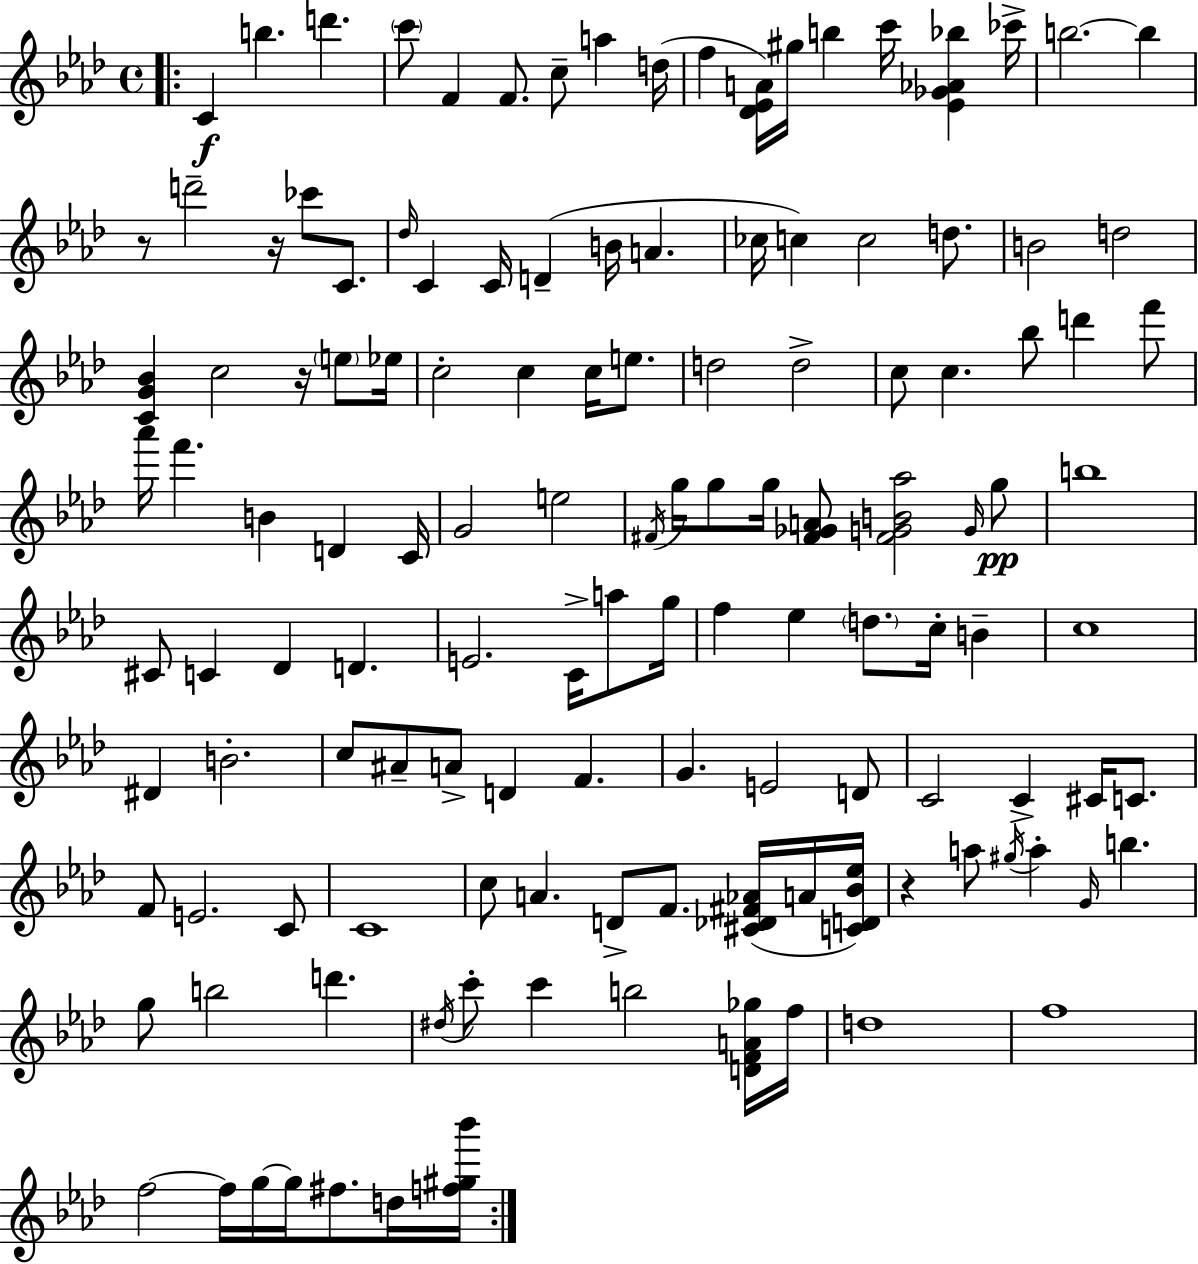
C4/q B5/q. D6/q. C6/e F4/q F4/e. C5/e A5/q D5/s F5/q [Db4,Eb4,A4]/s G#5/s B5/q C6/s [Eb4,Gb4,Ab4,Bb5]/q Cb6/s B5/h. B5/q R/e D6/h R/s Cb6/e C4/e. {Db5/s} C4/q C4/s D4/q B4/s A4/q. Cb5/s C5/q C5/h D5/e. B4/h D5/h [C4,G4,Bb4]/q C5/h R/s E5/e Eb5/s C5/h C5/q C5/s E5/e. D5/h D5/h C5/e C5/q. Bb5/e D6/q F6/e Ab6/s F6/q. B4/q D4/q C4/s G4/h E5/h {F#4/s} G5/s G5/e G5/s [F#4,Gb4,A4]/e [F#4,G4,B4,Ab5]/h {G4/s} G5/e B5/w C#4/e C4/q Db4/q D4/q. E4/h. C4/s A5/e G5/s F5/q Eb5/q D5/e. C5/s B4/q C5/w D#4/q B4/h. C5/e A#4/e A4/e D4/q F4/q. G4/q. E4/h D4/e C4/h C4/q C#4/s C4/e. F4/e E4/h. C4/e C4/w C5/e A4/q. D4/e F4/e. [C#4,Db4,F#4,Ab4]/s A4/s [C4,D4,Bb4,Eb5]/s R/q A5/e {G#5/s} A5/q {G4/s} B5/q. G5/e B5/h D6/q. {D#5/s} C6/e C6/q B5/h [D4,F4,A4,Gb5]/s F5/s D5/w F5/w F5/h F5/s G5/s G5/s F#5/e. D5/s [F5,G#5,Bb6]/s